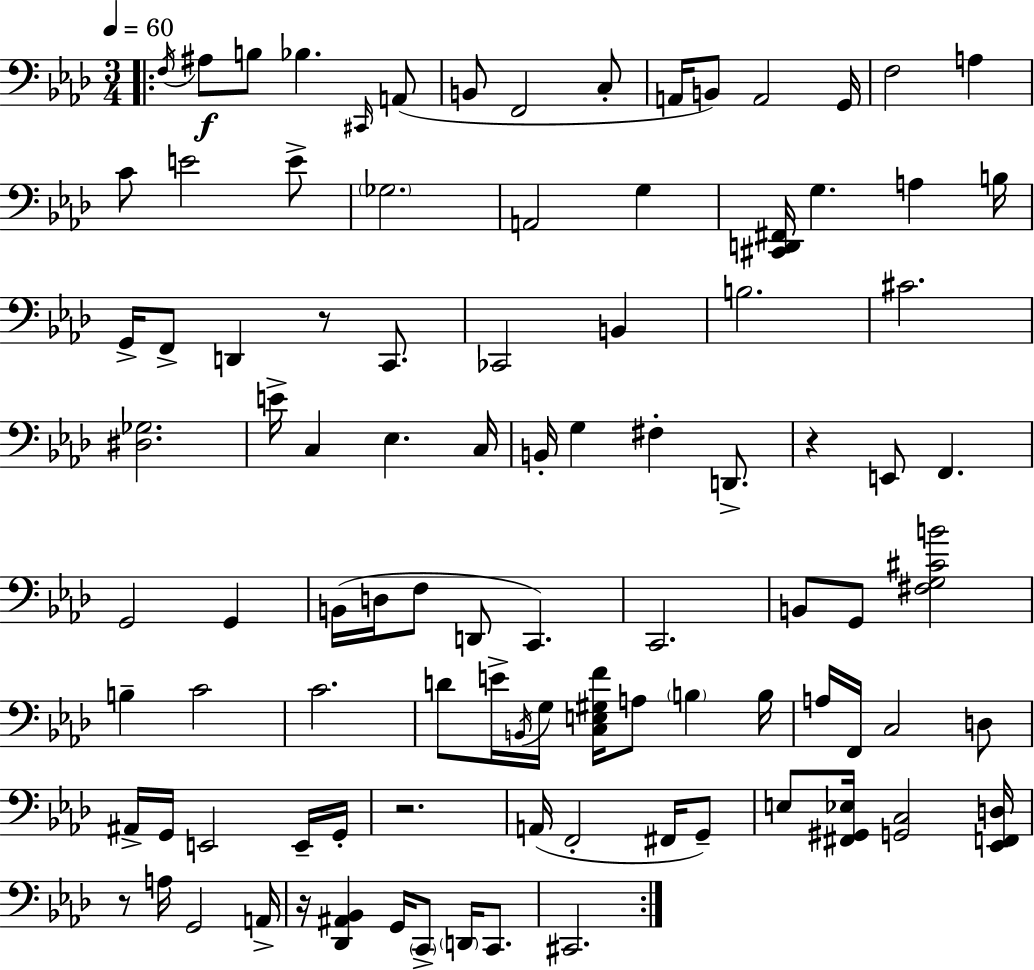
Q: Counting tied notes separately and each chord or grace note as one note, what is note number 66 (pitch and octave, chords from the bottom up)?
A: B3